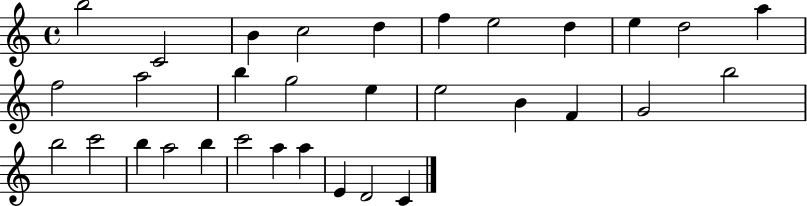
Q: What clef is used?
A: treble